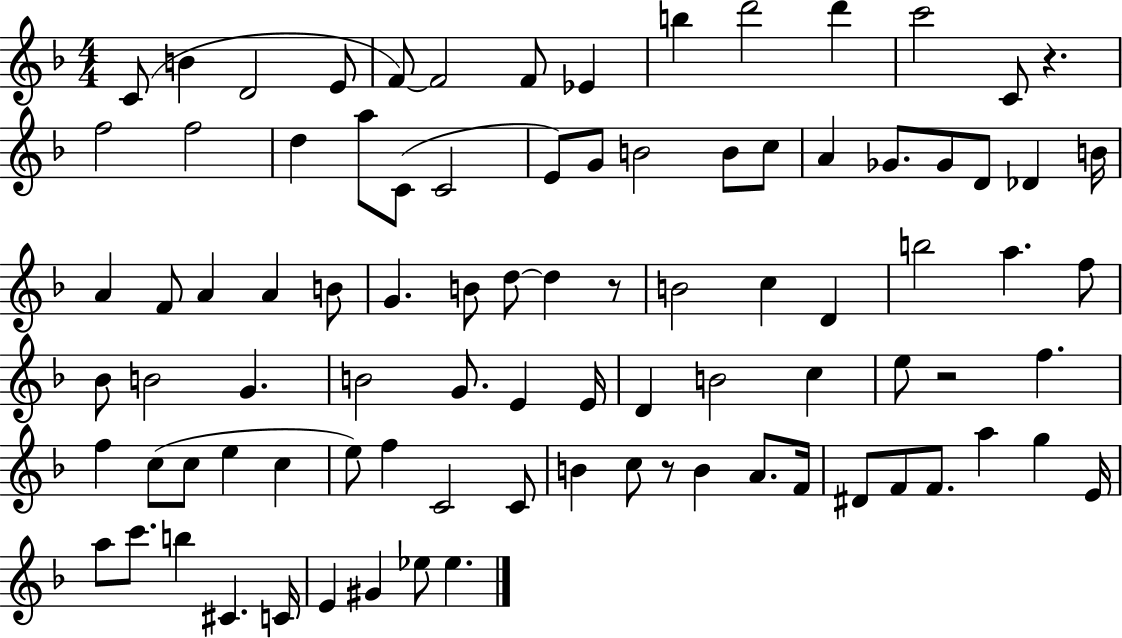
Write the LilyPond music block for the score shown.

{
  \clef treble
  \numericTimeSignature
  \time 4/4
  \key f \major
  c'8( b'4 d'2 e'8 | f'8~) f'2 f'8 ees'4 | b''4 d'''2 d'''4 | c'''2 c'8 r4. | \break f''2 f''2 | d''4 a''8 c'8( c'2 | e'8) g'8 b'2 b'8 c''8 | a'4 ges'8. ges'8 d'8 des'4 b'16 | \break a'4 f'8 a'4 a'4 b'8 | g'4. b'8 d''8~ d''4 r8 | b'2 c''4 d'4 | b''2 a''4. f''8 | \break bes'8 b'2 g'4. | b'2 g'8. e'4 e'16 | d'4 b'2 c''4 | e''8 r2 f''4. | \break f''4 c''8( c''8 e''4 c''4 | e''8) f''4 c'2 c'8 | b'4 c''8 r8 b'4 a'8. f'16 | dis'8 f'8 f'8. a''4 g''4 e'16 | \break a''8 c'''8. b''4 cis'4. c'16 | e'4 gis'4 ees''8 ees''4. | \bar "|."
}